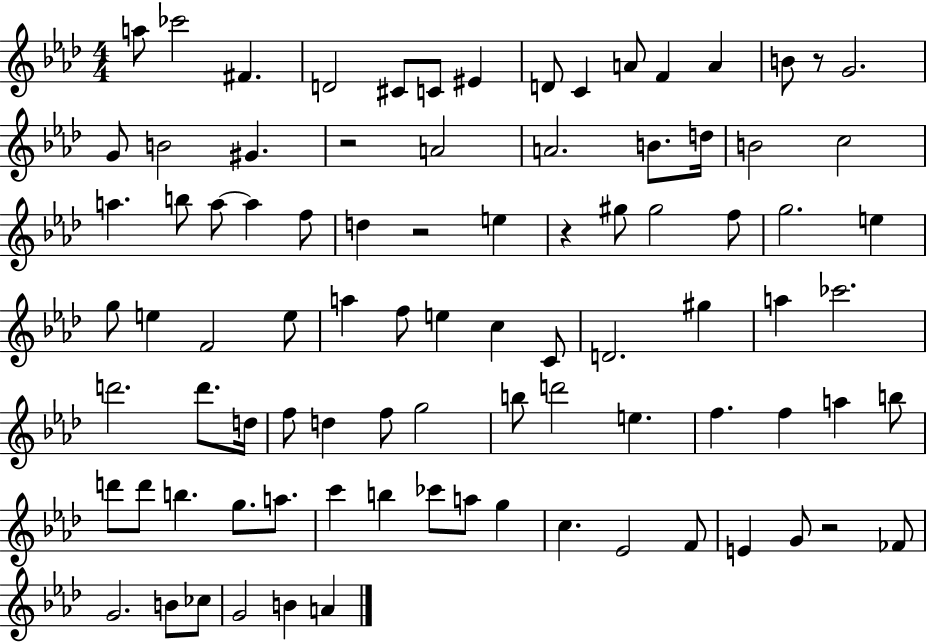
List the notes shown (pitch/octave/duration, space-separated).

A5/e Cb6/h F#4/q. D4/h C#4/e C4/e E#4/q D4/e C4/q A4/e F4/q A4/q B4/e R/e G4/h. G4/e B4/h G#4/q. R/h A4/h A4/h. B4/e. D5/s B4/h C5/h A5/q. B5/e A5/e A5/q F5/e D5/q R/h E5/q R/q G#5/e G#5/h F5/e G5/h. E5/q G5/e E5/q F4/h E5/e A5/q F5/e E5/q C5/q C4/e D4/h. G#5/q A5/q Cb6/h. D6/h. D6/e. D5/s F5/e D5/q F5/e G5/h B5/e D6/h E5/q. F5/q. F5/q A5/q B5/e D6/e D6/e B5/q. G5/e. A5/e. C6/q B5/q Cb6/e A5/e G5/q C5/q. Eb4/h F4/e E4/q G4/e R/h Fb4/e G4/h. B4/e Cb5/e G4/h B4/q A4/q